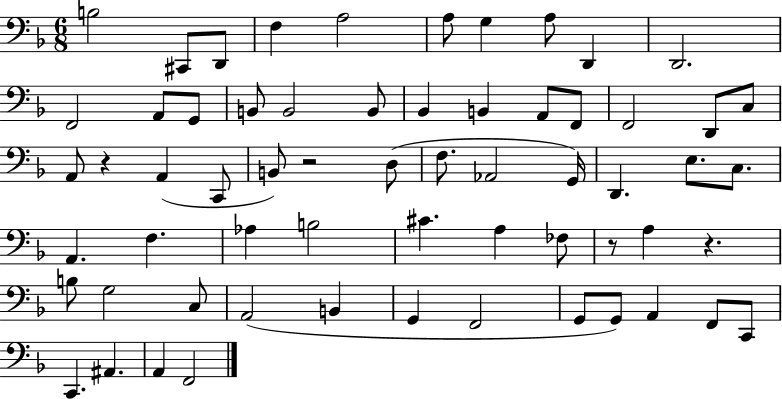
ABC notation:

X:1
T:
M:6/8
L:1/8
K:F clef=bass
=B,4 ^C,, D,, | F,2 A,4 | A, G,2 A, D,,2 | D,,6 |
F,,4 A,, G,, | =B,, =B,,4 =B,, | B,,2 =B,,2 A,, F,, | F,,4 D,, C, |
A,, z2 (A,,2 C,, | =B,,) z4 (D, | F,3/2 _A,,4 G,,/2) | D,,3 E,3/2 C,3/2 |
A,,3 F,3 | _A,2 =B,4 | ^C3 A,2 _F, | z A,2 z3 |
=B, G,4 C, | (A,,4 =B,,2 | G,,2 F,,4 | G,, G,,) A,,2 F,, C,, |
C,,3 ^A,,3 | A,,2 F,,4 |]